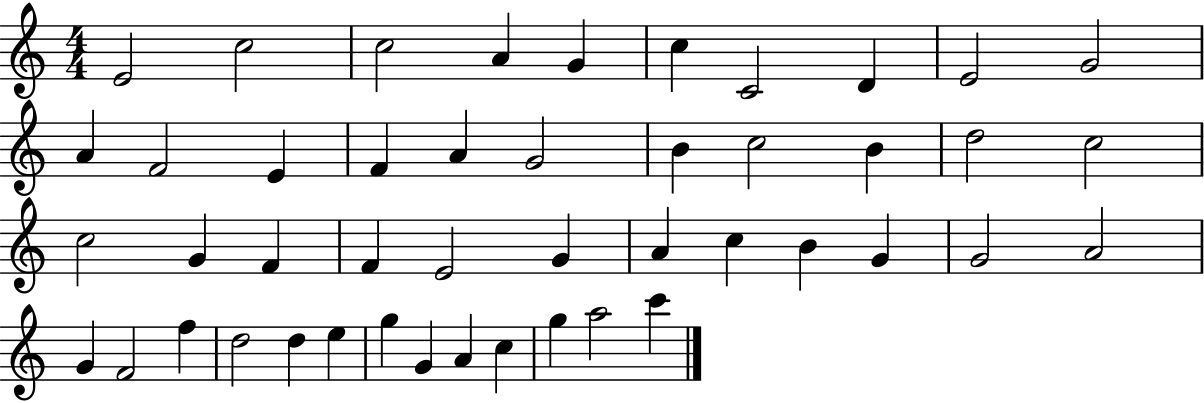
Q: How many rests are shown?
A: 0